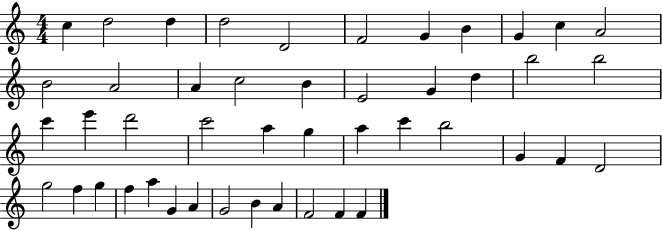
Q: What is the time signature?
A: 4/4